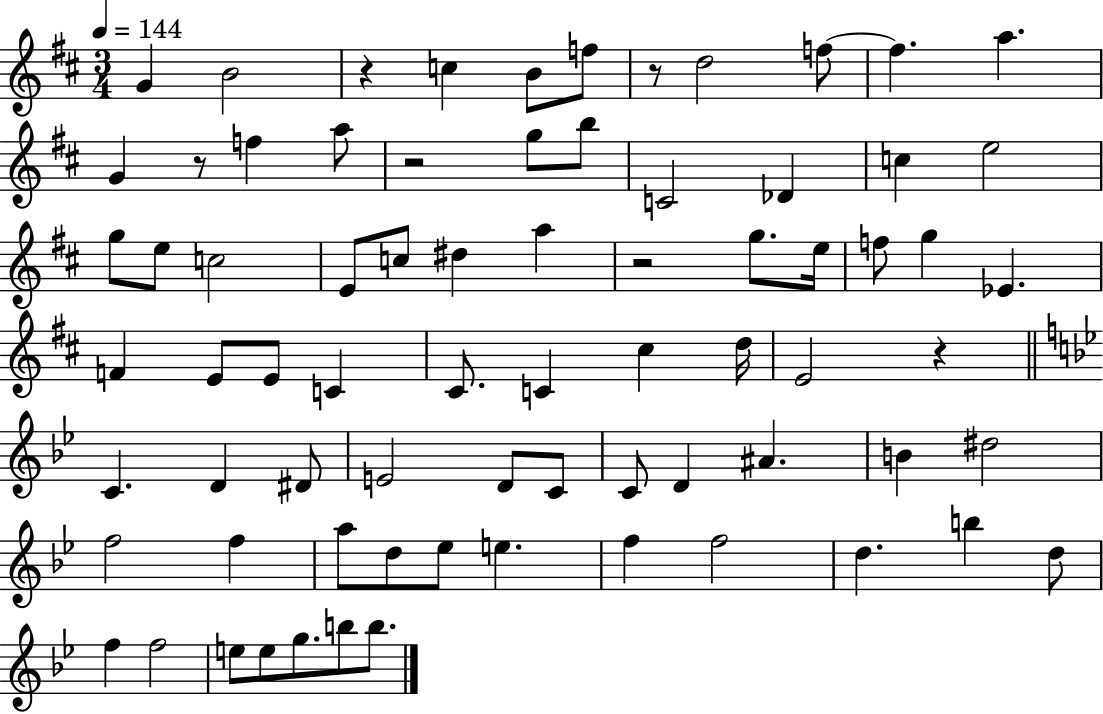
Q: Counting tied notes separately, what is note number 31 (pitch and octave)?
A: F4